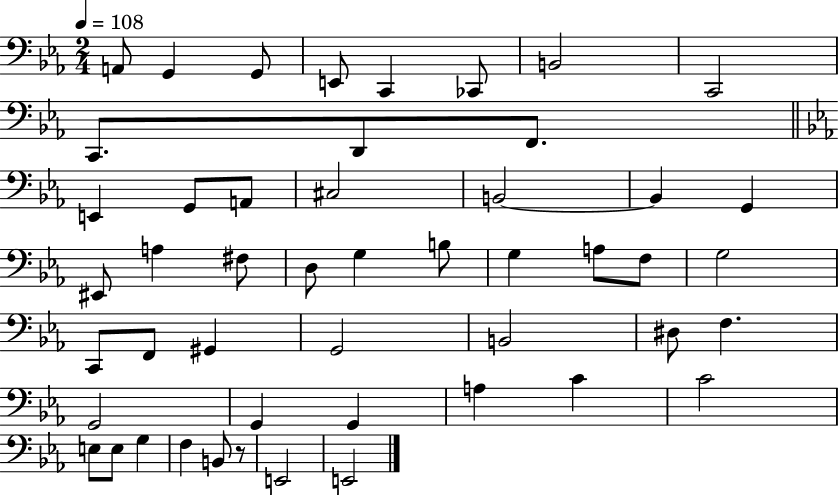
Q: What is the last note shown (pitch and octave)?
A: E2